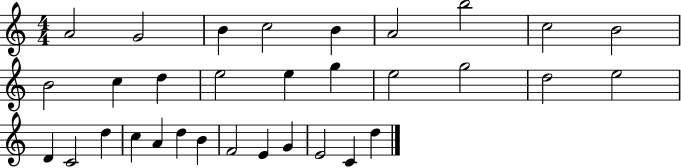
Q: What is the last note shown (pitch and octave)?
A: D5